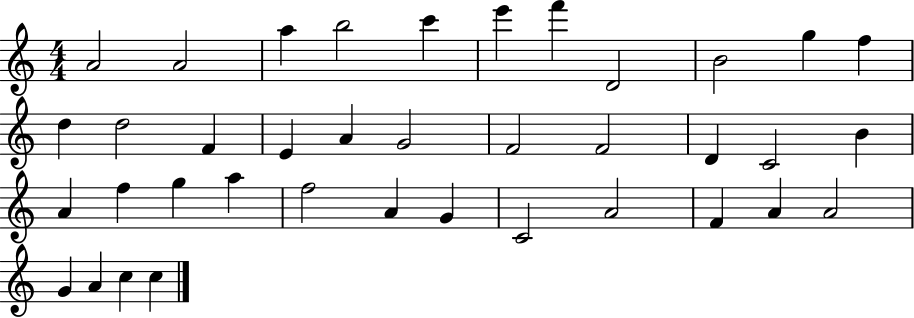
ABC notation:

X:1
T:
M:4/4
L:1/8
K:C
A4 A4 | a2 b4 c'2 | e'2 f'2 D4 | B4 g2 f2 |
d2 d4 F2 | E2 A2 G4 | F4 F4 | D2 C4 B2 |
A2 f2 g2 a2 | f4 A2 G2 | C4 A4 | F2 A2 A4 |
G2 A2 c2 c2 |]